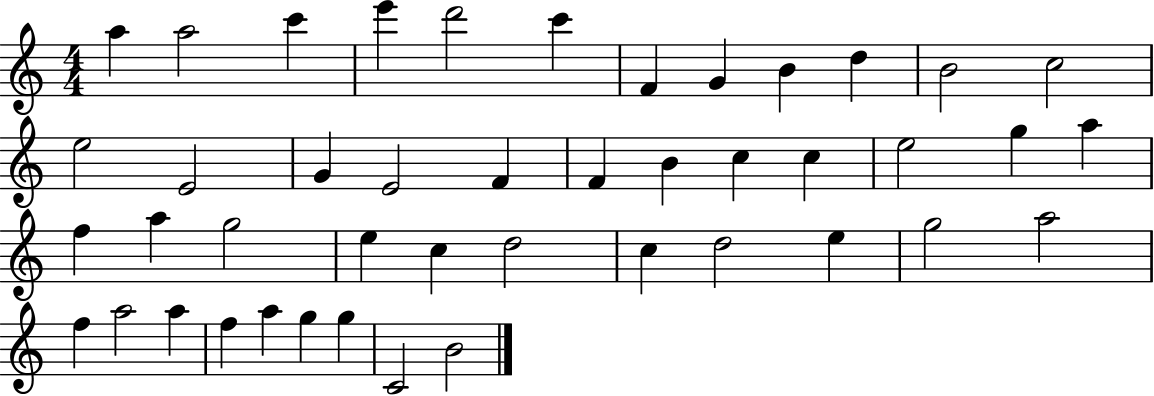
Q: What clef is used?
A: treble